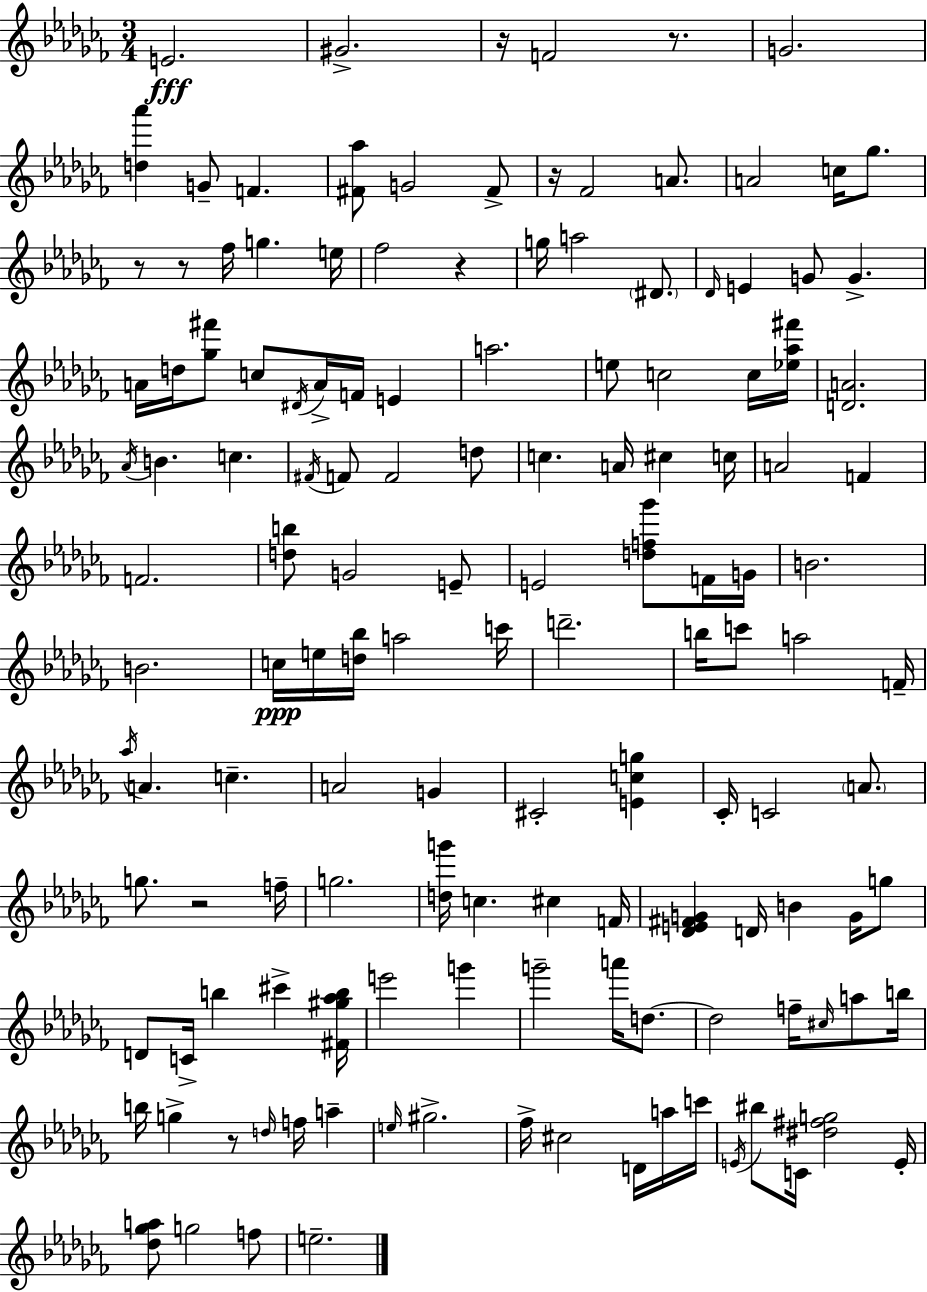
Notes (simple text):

E4/h. G#4/h. R/s F4/h R/e. G4/h. [D5,Ab6]/q G4/e F4/q. [F#4,Ab5]/e G4/h F#4/e R/s Fb4/h A4/e. A4/h C5/s Gb5/e. R/e R/e Fb5/s G5/q. E5/s Fb5/h R/q G5/s A5/h D#4/e. {Db4/s} E4/q G4/e G4/q. A4/s D5/s [Gb5,F#6]/e C5/e {D#4/s} A4/s F4/s E4/q A5/h. E5/e C5/h C5/s [Eb5,Ab5,F#6]/s [D4,A4]/h. {Ab4/s} B4/q. C5/q. {F#4/s} F4/e F4/h D5/e C5/q. A4/s C#5/q C5/s A4/h F4/q F4/h. [D5,B5]/e G4/h E4/e E4/h [D5,F5,Gb6]/e F4/s G4/s B4/h. B4/h. C5/s E5/s [D5,Bb5]/s A5/h C6/s D6/h. B5/s C6/e A5/h F4/s {Ab5/s} A4/q. C5/q. A4/h G4/q C#4/h [E4,C5,G5]/q Cb4/s C4/h A4/e. G5/e. R/h F5/s G5/h. [D5,G6]/s C5/q. C#5/q F4/s [Db4,E4,F#4,G4]/q D4/s B4/q G4/s G5/e D4/e C4/s B5/q C#6/q [F#4,G#5,Ab5,B5]/s E6/h G6/q G6/h A6/s D5/e. D5/h F5/s {C#5/s} A5/e B5/s B5/s G5/q R/e {D5/s} F5/s A5/q {E5/s} G#5/h. Fb5/s C#5/h D4/s A5/s C6/s {E4/s} B#5/e C4/s [D#5,F#5,G5]/h E4/s [Db5,Gb5,A5]/e G5/h F5/e E5/h.